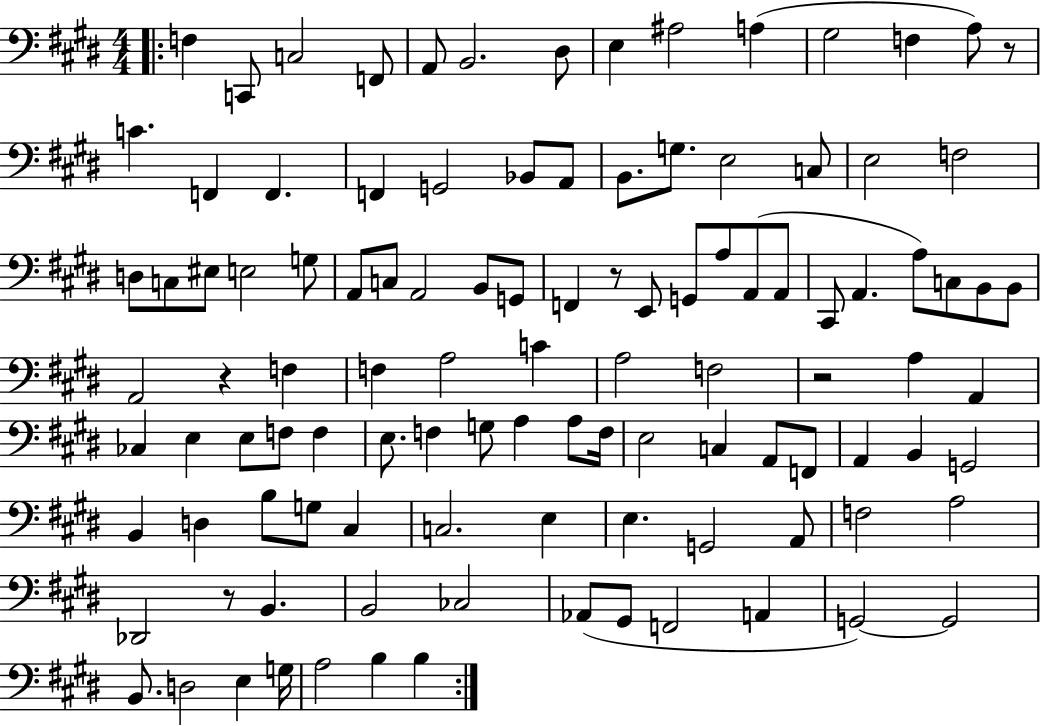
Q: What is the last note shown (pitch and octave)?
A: B3